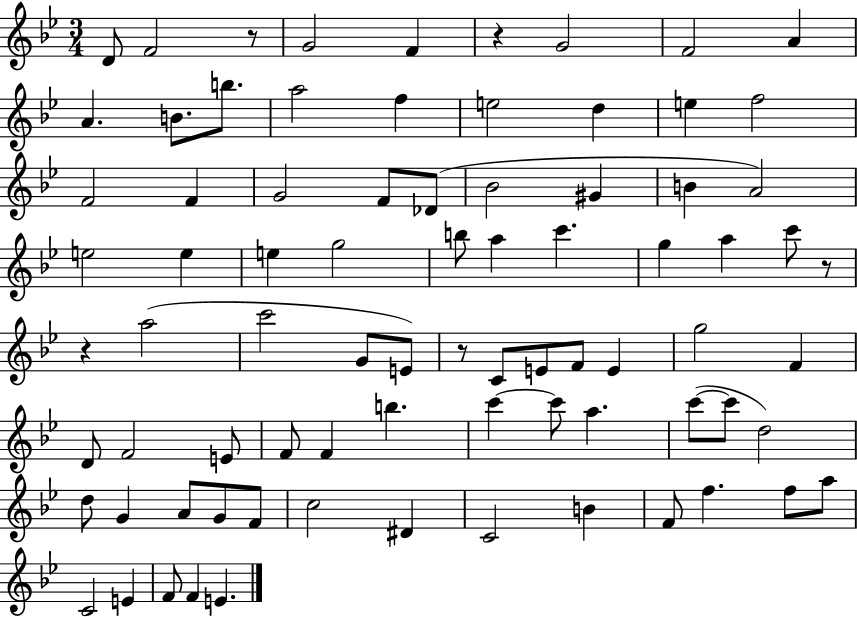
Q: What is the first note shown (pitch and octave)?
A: D4